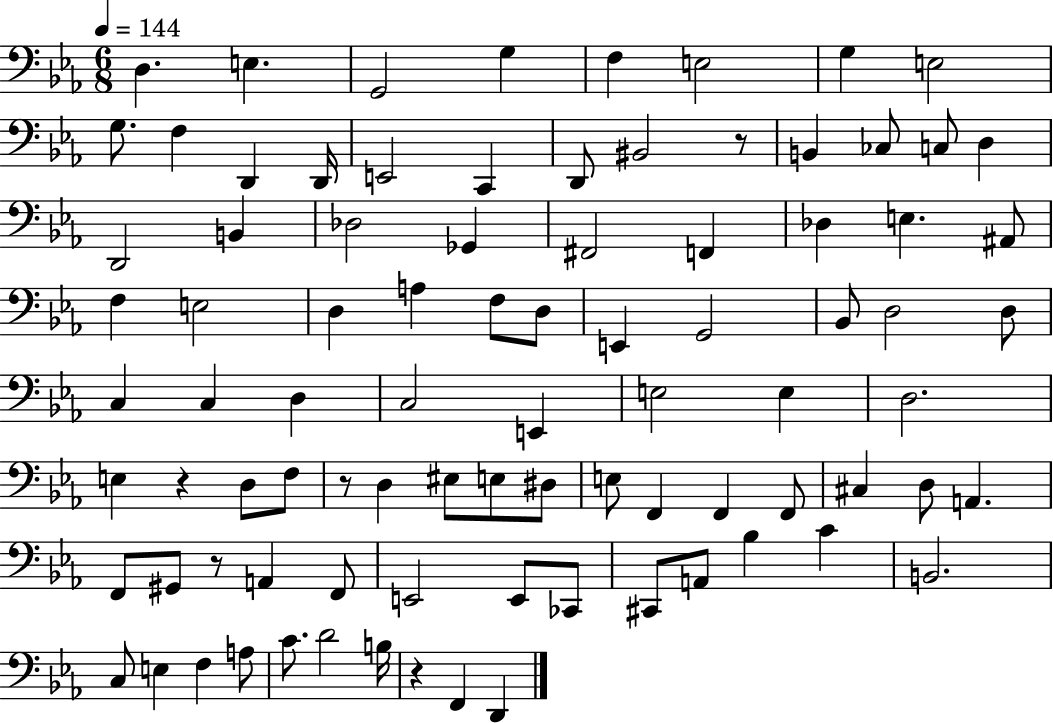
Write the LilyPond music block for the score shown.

{
  \clef bass
  \numericTimeSignature
  \time 6/8
  \key ees \major
  \tempo 4 = 144
  d4. e4. | g,2 g4 | f4 e2 | g4 e2 | \break g8. f4 d,4 d,16 | e,2 c,4 | d,8 bis,2 r8 | b,4 ces8 c8 d4 | \break d,2 b,4 | des2 ges,4 | fis,2 f,4 | des4 e4. ais,8 | \break f4 e2 | d4 a4 f8 d8 | e,4 g,2 | bes,8 d2 d8 | \break c4 c4 d4 | c2 e,4 | e2 e4 | d2. | \break e4 r4 d8 f8 | r8 d4 eis8 e8 dis8 | e8 f,4 f,4 f,8 | cis4 d8 a,4. | \break f,8 gis,8 r8 a,4 f,8 | e,2 e,8 ces,8 | cis,8 a,8 bes4 c'4 | b,2. | \break c8 e4 f4 a8 | c'8. d'2 b16 | r4 f,4 d,4 | \bar "|."
}